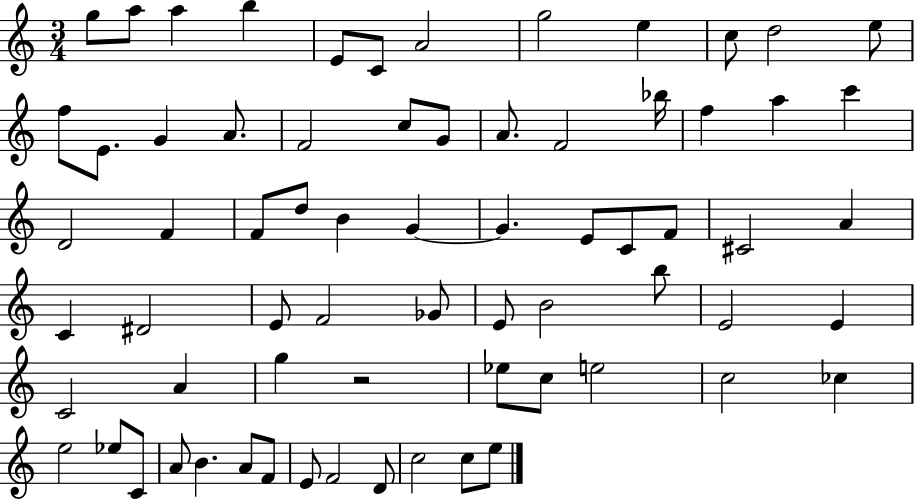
X:1
T:
M:3/4
L:1/8
K:C
g a a2 b2 | E C A4 | g4 e2 | c d4 e |
f E3/2 G2 A3/2 | F4 c G | A3/2 F4 _b/2 | f2 a2 c'2 |
D4 F2 | F d B2 G2- | G3 E C F | ^C4 A2 |
C2 ^D4 | E F4 _G | E B4 b | E4 E2 |
C4 A2 | g2 z4 | _e c =e4 | c4 _c2 |
e4 _e C | A B3 A F | E F4 D | c4 c e |]